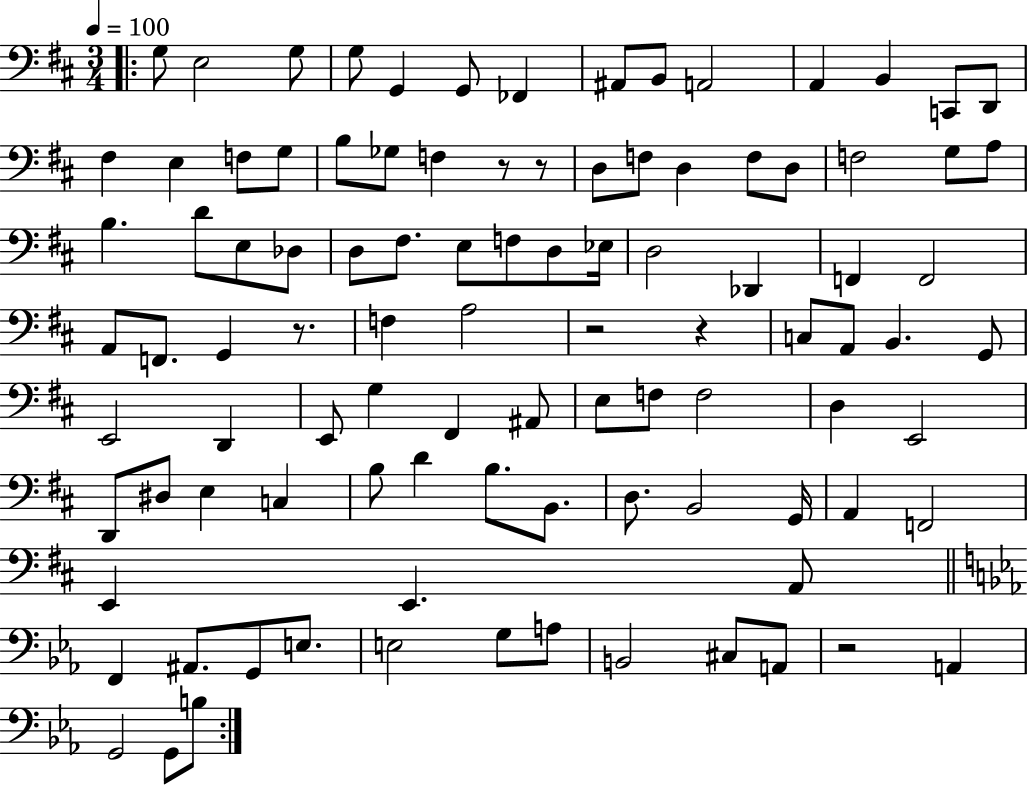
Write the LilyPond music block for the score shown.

{
  \clef bass
  \numericTimeSignature
  \time 3/4
  \key d \major
  \tempo 4 = 100
  \repeat volta 2 { \bar ".|:" g8 e2 g8 | g8 g,4 g,8 fes,4 | ais,8 b,8 a,2 | a,4 b,4 c,8 d,8 | \break fis4 e4 f8 g8 | b8 ges8 f4 r8 r8 | d8 f8 d4 f8 d8 | f2 g8 a8 | \break b4. d'8 e8 des8 | d8 fis8. e8 f8 d8 ees16 | d2 des,4 | f,4 f,2 | \break a,8 f,8. g,4 r8. | f4 a2 | r2 r4 | c8 a,8 b,4. g,8 | \break e,2 d,4 | e,8 g4 fis,4 ais,8 | e8 f8 f2 | d4 e,2 | \break d,8 dis8 e4 c4 | b8 d'4 b8. b,8. | d8. b,2 g,16 | a,4 f,2 | \break e,4 e,4. a,8 | \bar "||" \break \key ees \major f,4 ais,8. g,8 e8. | e2 g8 a8 | b,2 cis8 a,8 | r2 a,4 | \break g,2 g,8 b8 | }
}